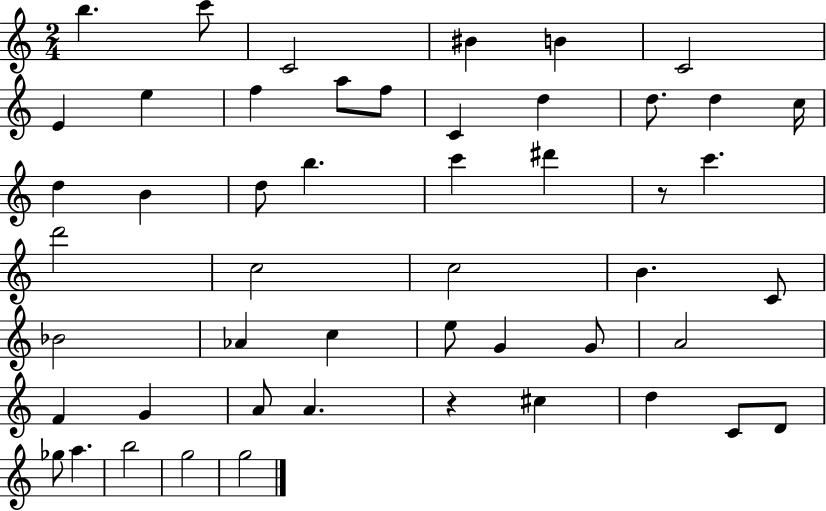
{
  \clef treble
  \numericTimeSignature
  \time 2/4
  \key c \major
  b''4. c'''8 | c'2 | bis'4 b'4 | c'2 | \break e'4 e''4 | f''4 a''8 f''8 | c'4 d''4 | d''8. d''4 c''16 | \break d''4 b'4 | d''8 b''4. | c'''4 dis'''4 | r8 c'''4. | \break d'''2 | c''2 | c''2 | b'4. c'8 | \break bes'2 | aes'4 c''4 | e''8 g'4 g'8 | a'2 | \break f'4 g'4 | a'8 a'4. | r4 cis''4 | d''4 c'8 d'8 | \break ges''8 a''4. | b''2 | g''2 | g''2 | \break \bar "|."
}